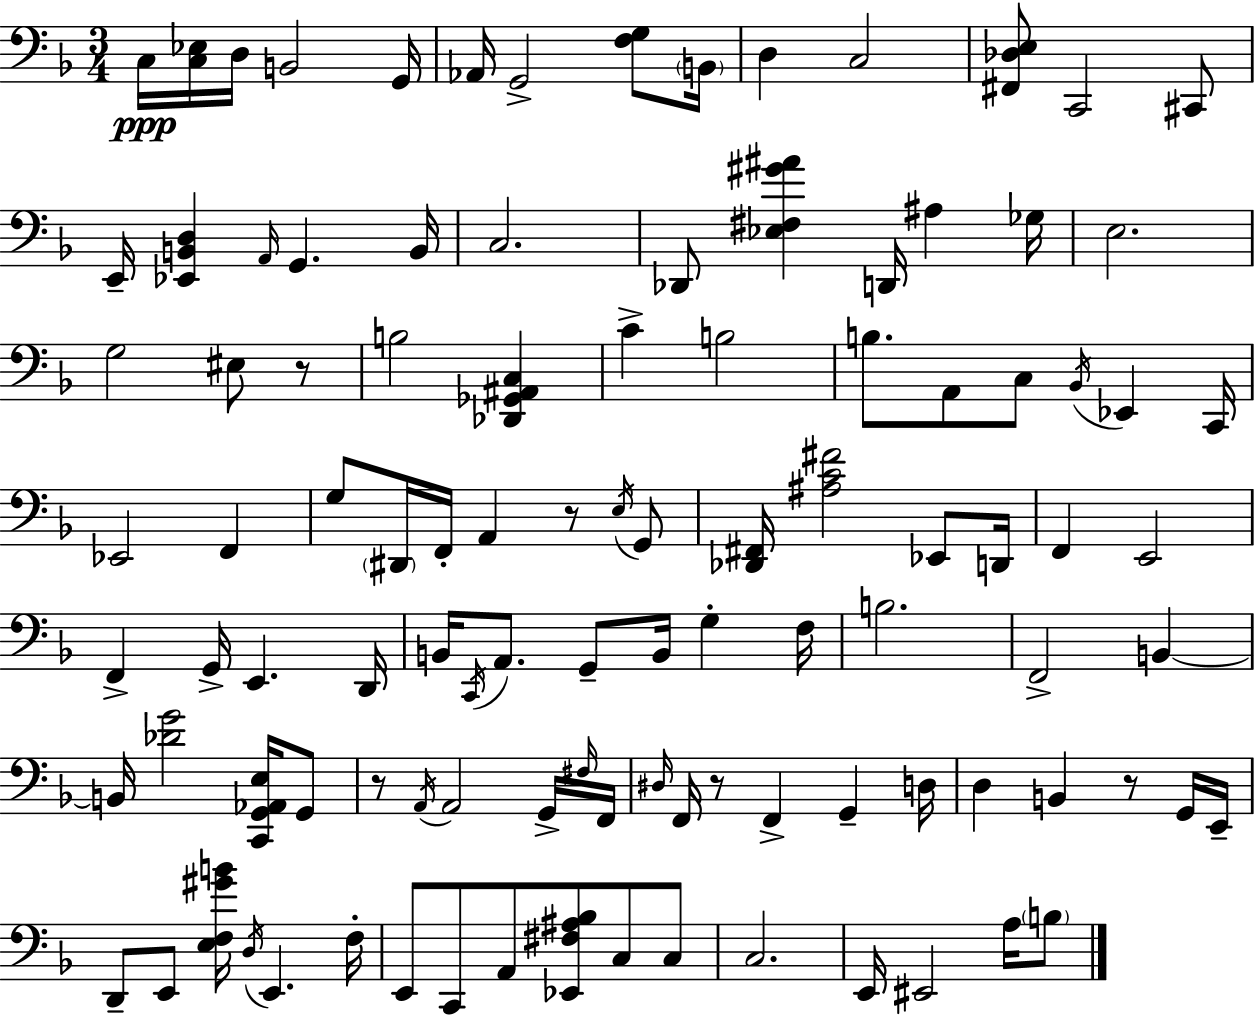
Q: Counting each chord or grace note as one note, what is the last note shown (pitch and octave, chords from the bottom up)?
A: B3